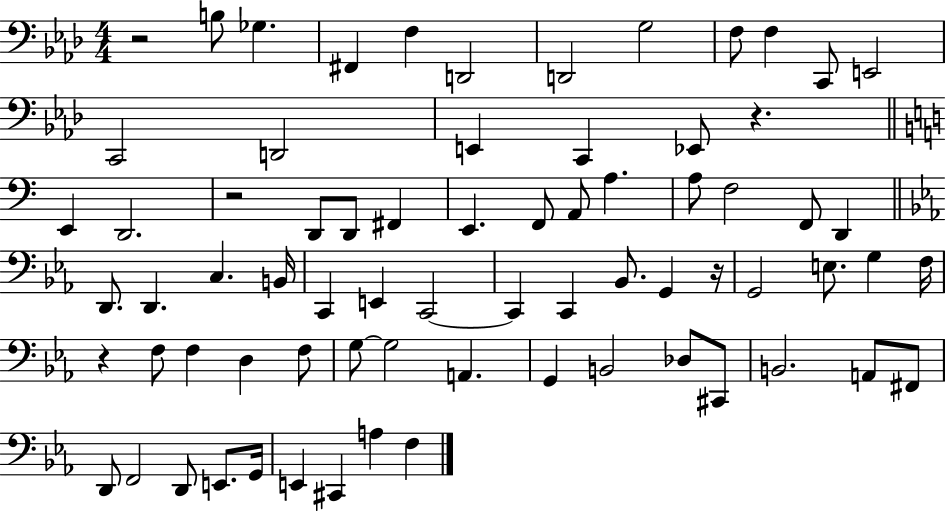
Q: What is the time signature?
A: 4/4